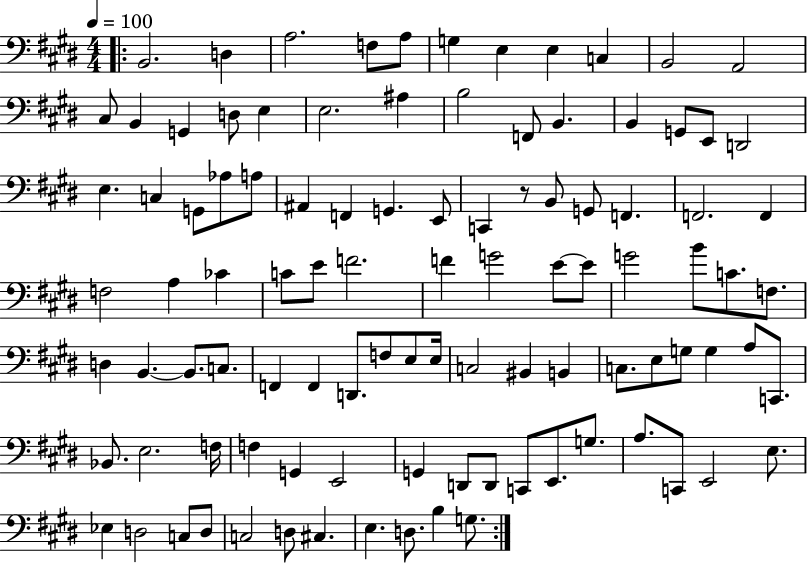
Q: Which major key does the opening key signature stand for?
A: E major